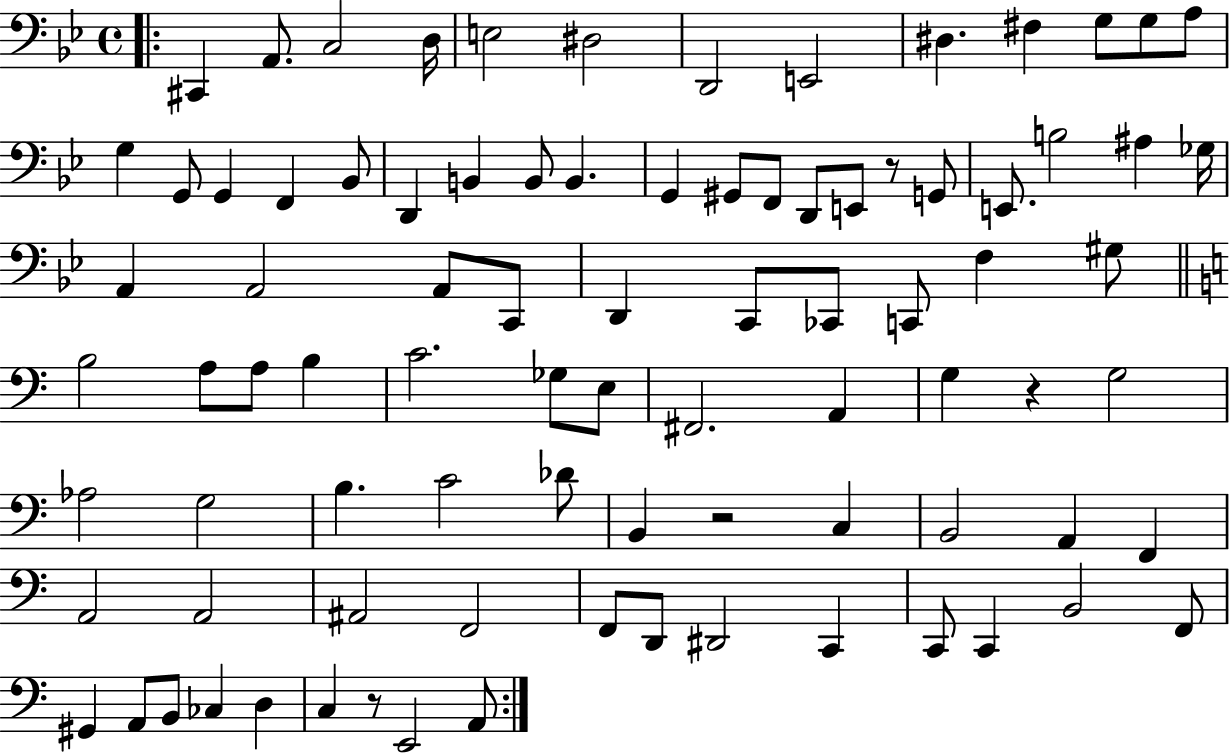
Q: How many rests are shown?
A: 4